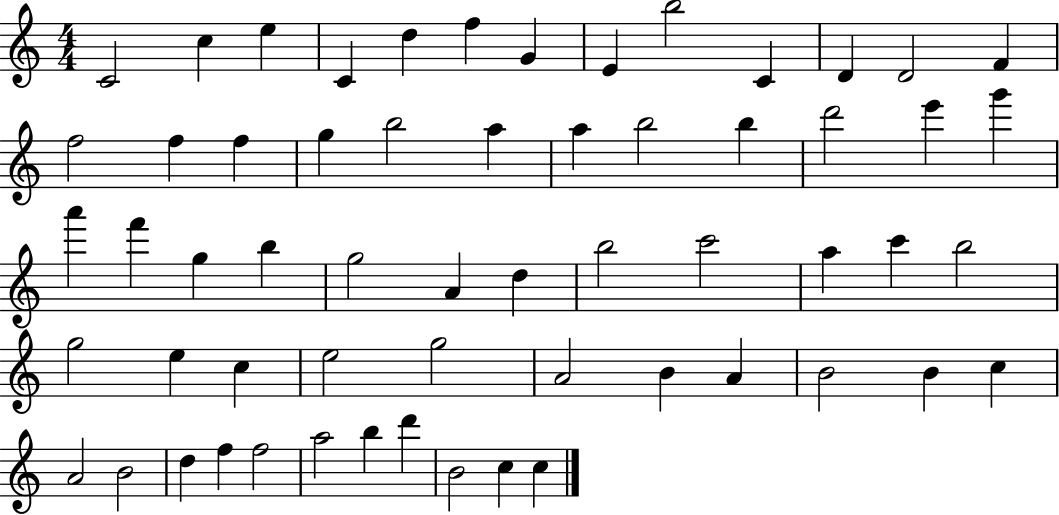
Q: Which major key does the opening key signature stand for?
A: C major